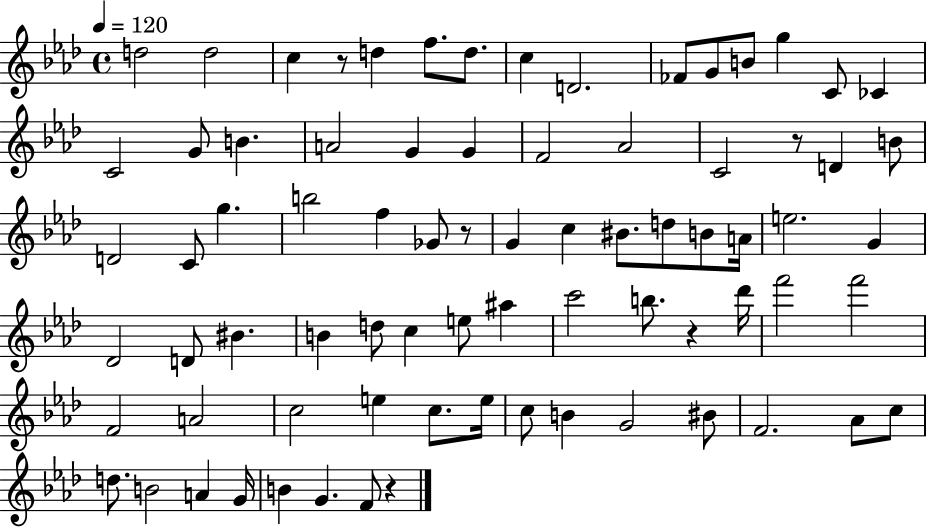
D5/h D5/h C5/q R/e D5/q F5/e. D5/e. C5/q D4/h. Fb4/e G4/e B4/e G5/q C4/e Cb4/q C4/h G4/e B4/q. A4/h G4/q G4/q F4/h Ab4/h C4/h R/e D4/q B4/e D4/h C4/e G5/q. B5/h F5/q Gb4/e R/e G4/q C5/q B#4/e. D5/e B4/e A4/s E5/h. G4/q Db4/h D4/e B#4/q. B4/q D5/e C5/q E5/e A#5/q C6/h B5/e. R/q Db6/s F6/h F6/h F4/h A4/h C5/h E5/q C5/e. E5/s C5/e B4/q G4/h B#4/e F4/h. Ab4/e C5/e D5/e. B4/h A4/q G4/s B4/q G4/q. F4/e R/q